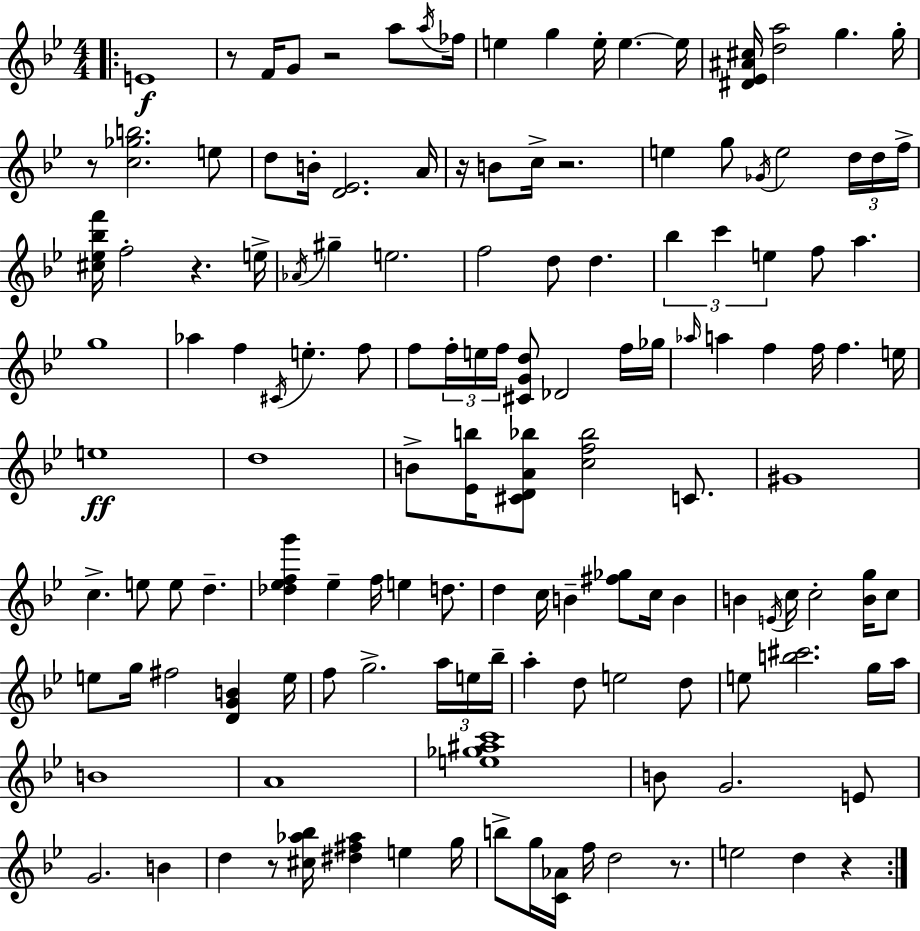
{
  \clef treble
  \numericTimeSignature
  \time 4/4
  \key g \minor
  \repeat volta 2 { \bar ".|:" e'1\f | r8 f'16 g'8 r2 a''8 \acciaccatura { a''16 } fes''16 | e''4 g''4 e''16-. e''4.~ e''16 | <dis' ees' ais' cis''>16 <d'' a''>2 g''4. g''16-. | \break r8 <c'' ges'' b''>2. e''8 | d''8 b'16-. <d' ees'>2. a'16 | r16 b'8 c''16-> r2. | e''4 g''8 \acciaccatura { ges'16 } e''2 \tuplet 3/2 { d''16 d''16 f''16-> } | \break <cis'' ees'' bes'' f'''>16 f''2-. r4. e''16-> | \acciaccatura { aes'16 } gis''4-- e''2. | f''2 d''8 d''4. | \tuplet 3/2 { bes''4 c'''4 e''4 } f''8 a''4. | \break g''1 | aes''4 f''4 \acciaccatura { cis'16 } e''4.-. f''8 | f''8 \tuplet 3/2 { f''16-. e''16 f''16 } <cis' g' d''>8 des'2 f''16 ges''16 | \grace { aes''16 } a''4 f''4 f''16 f''4. e''16 | \break e''1\ff | d''1 | b'8-> <ees' b''>16 <cis' d' a' bes''>8 <c'' f'' bes''>2 c'8. | gis'1 | \break c''4.-> e''8 e''8 d''4.-- | <des'' ees'' f'' g'''>4 ees''4-- f''16 e''4 d''8. | d''4 c''16 b'4-- <fis'' ges''>8 c''16 b'4 | b'4 \acciaccatura { e'16 } c''16 c''2-. <b' g''>16 c''8 | \break e''8 g''16 fis''2 <d' g' b'>4 e''16 | f''8 g''2.-> \tuplet 3/2 { a''16 e''16 bes''16-- } | a''4-. d''8 e''2 d''8 | e''8 <b'' cis'''>2. g''16 a''16 | \break b'1 | a'1 | <e'' ges'' ais'' c'''>1 | b'8 g'2. e'8 | \break g'2. b'4 | d''4 r8 <cis'' aes'' bes''>16 <dis'' fis'' aes''>4 e''4 g''16 | b''8-> g''16 <c' aes'>16 f''16 d''2 r8. | e''2 d''4 r4 | \break }
}